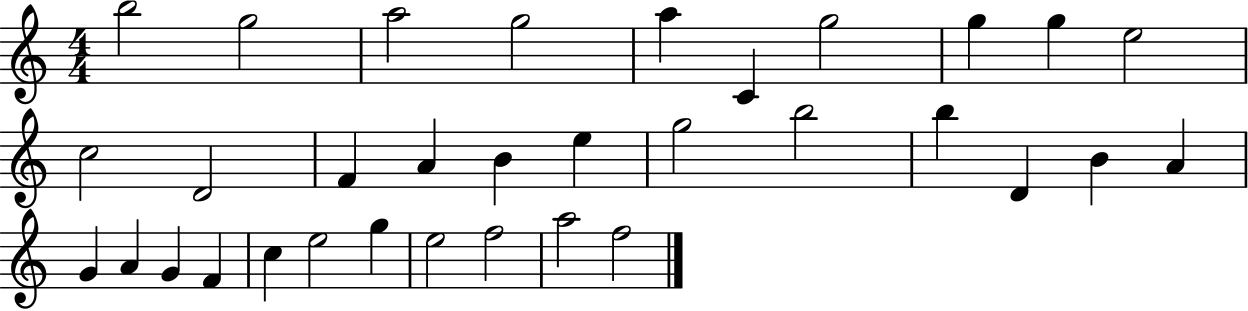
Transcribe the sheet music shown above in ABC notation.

X:1
T:
M:4/4
L:1/8
K:C
b4 g4 | a4 g4 | a2 C2 g4 | g2 g2 e4 |
c4 D4 | F2 A2 B2 e2 | g4 b4 | b2 D2 B2 A2 |
G2 A2 G2 F2 | c2 e4 g2 | e4 f4 | a4 f4 |]